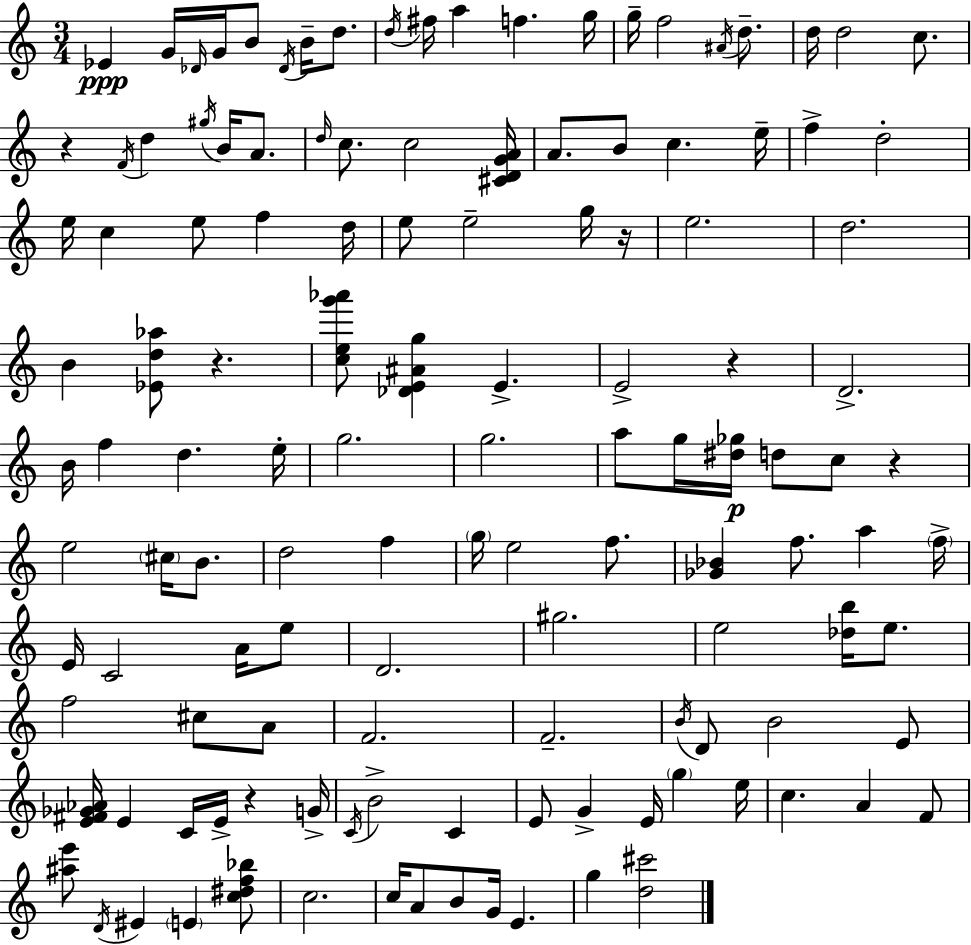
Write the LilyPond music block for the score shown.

{
  \clef treble
  \numericTimeSignature
  \time 3/4
  \key a \minor
  ees'4\ppp g'16 \grace { des'16 } g'16 b'8 \acciaccatura { des'16 } b'16-- d''8. | \acciaccatura { d''16 } fis''16 a''4 f''4. g''16 | g''16-- f''2 \acciaccatura { ais'16 } d''8.-- | d''16 d''2 c''8. | \break r4 \acciaccatura { f'16 } d''4 \acciaccatura { gis''16 } b'16 a'8. | \grace { d''16 } c''8. c''2 <cis' d' g' a'>16 | a'8. b'8 c''4. e''16-- | f''4-> d''2-. | \break e''16 c''4 e''8 f''4 d''16 | e''8 e''2-- g''16 r16 | e''2. | d''2. | \break b'4 <ees' d'' aes''>8 r4. | <c'' e'' g''' aes'''>8 <des' e' ais' g''>4 e'4.-> | e'2-> r4 | d'2.-> | \break b'16 f''4 d''4. e''16-. | g''2. | g''2. | a''8 g''16 <dis'' ges''>16\p d''8 c''8 r4 | \break e''2 \parenthesize cis''16 b'8. | d''2 f''4 | \parenthesize g''16 e''2 f''8. | <ges' bes'>4 f''8. a''4 \parenthesize f''16-> | \break e'16 c'2 a'16 e''8 | d'2. | gis''2. | e''2 <des'' b''>16 e''8. | \break f''2 cis''8 a'8 | f'2. | f'2.-- | \acciaccatura { b'16 } d'8 b'2 e'8 | \break <e' fis' ges' aes'>16 e'4 c'16 e'16-> r4 g'16-> | \acciaccatura { c'16 } b'2-> c'4 | e'8 g'4-> e'16 \parenthesize g''4 e''16 | c''4. a'4 f'8 | \break <ais'' e'''>8 \acciaccatura { d'16 } eis'4 \parenthesize e'4 <c'' dis'' f'' bes''>8 | c''2. | c''16 a'8 b'8 g'16 e'4. | g''4 <d'' cis'''>2 | \break \bar "|."
}